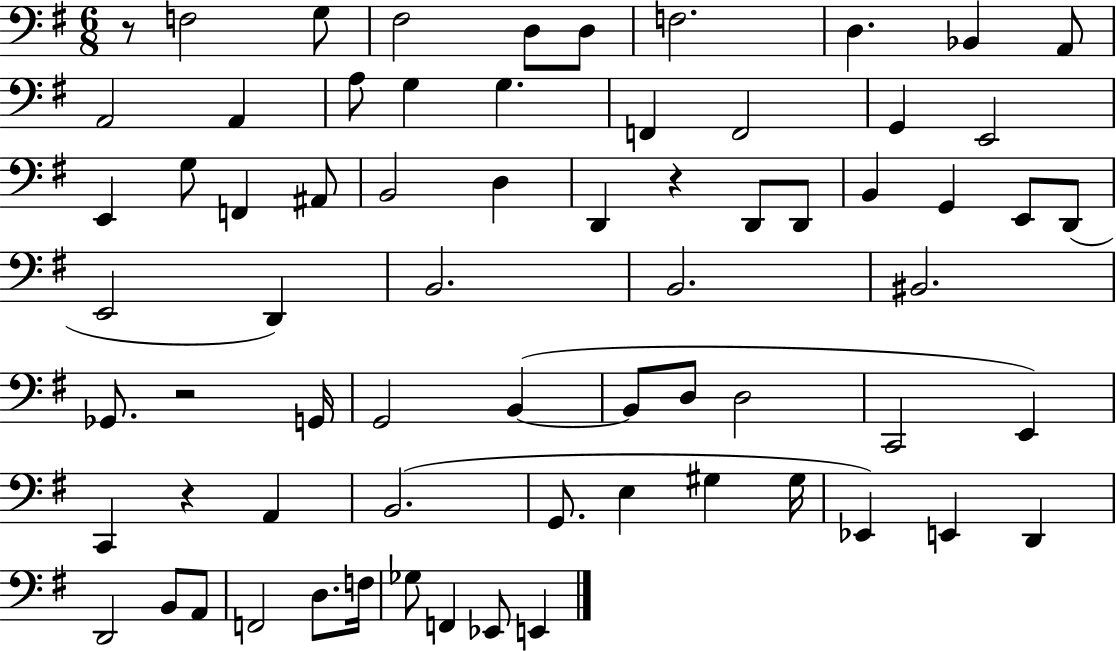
X:1
T:
M:6/8
L:1/8
K:G clef=bass
z =F,4 G, | F,4 D, D, | =F,6 | D,3 _B,,2 A,, |
A,,4 A,,2 | A, G,2 G,3 | =F,,2 =F,,4 | G,,2 E,,4 |
E,,2 G, =F,,2 ^A,, | B,,4 D,2 | D,,2 z2 D,, D,, | B,,2 G,,2 E,, (D,, |
E,,4 D,,2) | B,,6 | B,,6 | ^B,,6 |
_G,,3/2 z4 =G,,/2 | G,,4 (B,,2- | B,, D, D,4 | C,,4 E,,2) |
C,,2 z2 A,,2 | (B,,6 | G,,3/2 E,2 ^G,2 ^G,/2 | _E,,2) =E,,2 D,,2 |
D,,4 B,, A,, | =F,,4 D,3/2 =F,/2 | _G, =F,,2 _E,, =E,,2 |]